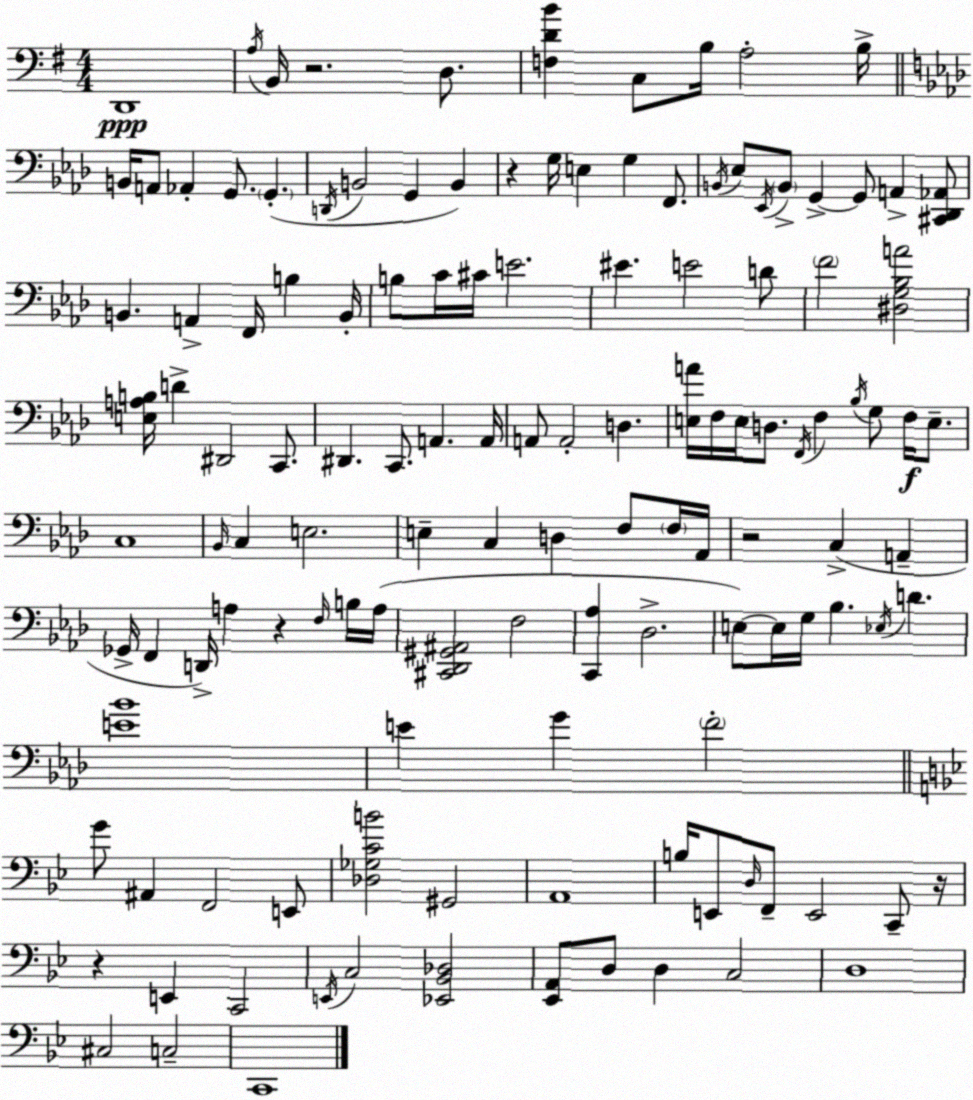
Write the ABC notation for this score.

X:1
T:
M:4/4
L:1/8
K:Em clef=bass
!ppp!D,,8 | {/A,/2} B,,/2 z6 D,3/2 | [=F,DB]2 C, B,/2 .A,4 !accent!B,/2 ||
K:Ab clef=bass
=B,,/2 =A,, ._A,,2 G,,3/2 (.G,,3 | {/=D,,/2} =B,,4 G,,2 =B,,2) | z2 G,/2 =E,2 G,2 F,,3/2 | {/=B,,/2} E, {/E,,/2} !accent!=B,, !accent!G,,2- G,, !accent!=A,,2 [^C,,D,,_A,,] |
=B,,3 !accent!=A,,2 F,,/2 =B,2 .=B,,/2 | =B, C/2 ^C/2 =E6 | ^E3 =E4 =D | F4 [^D,G,B,=A]4 |
[=E,=A,=B,]/2 !accent!=D2 ^D,,4 C,,3/2 | ^D,,3 C,,3/2 =A,,3 =A,,/2 | =A,, .=A,,4 =D,3 | [=E,=A]/2 F,/2 =E,/2 =D,3/2 {/F,,/2} F,2 {/B,/2} G, !f!F,/2 !tenuto!=E,3/2 |
C,8 | {B,,/2} C,2 =E,6 | !tenuto!=E,2 C,2 =D,2 F, F,/2 A,,/2 | z4 (!accent!C,2 !tenuto!=A,,2 |
!accent!_G,,/2 F,,2 !accent!=D,,/2) =A,2 z2 {F,/2} =B,/2 (=A,/2 | [^C,,D,,^G,,^A,,]4 F,4 | [C,,A,]2 !accent!D,6 | =E,-) =E,/2 G,/2 B,3 {/_E,/2} =D3 |
[=EB]8 | =E2 G2 .F4 ||
K:Gm clef=bass
G ^A,,2 F,,4 =E,, | [_D,_G,C=B]4 ^G,,4 | A,,8 | =B,/2 =E,, {D,/2} !tenuto!F,, =E,,4 !tenuto!C,, z/2 |
z2 =E,,2 C,,4 | {/=E,,/2} C,4 [_E,,B,,_D,]4 | [E,,A,,] D, D,2 C,4 | D,8 |
^C,4 !tenuto!=C,4 | C,,8 |]